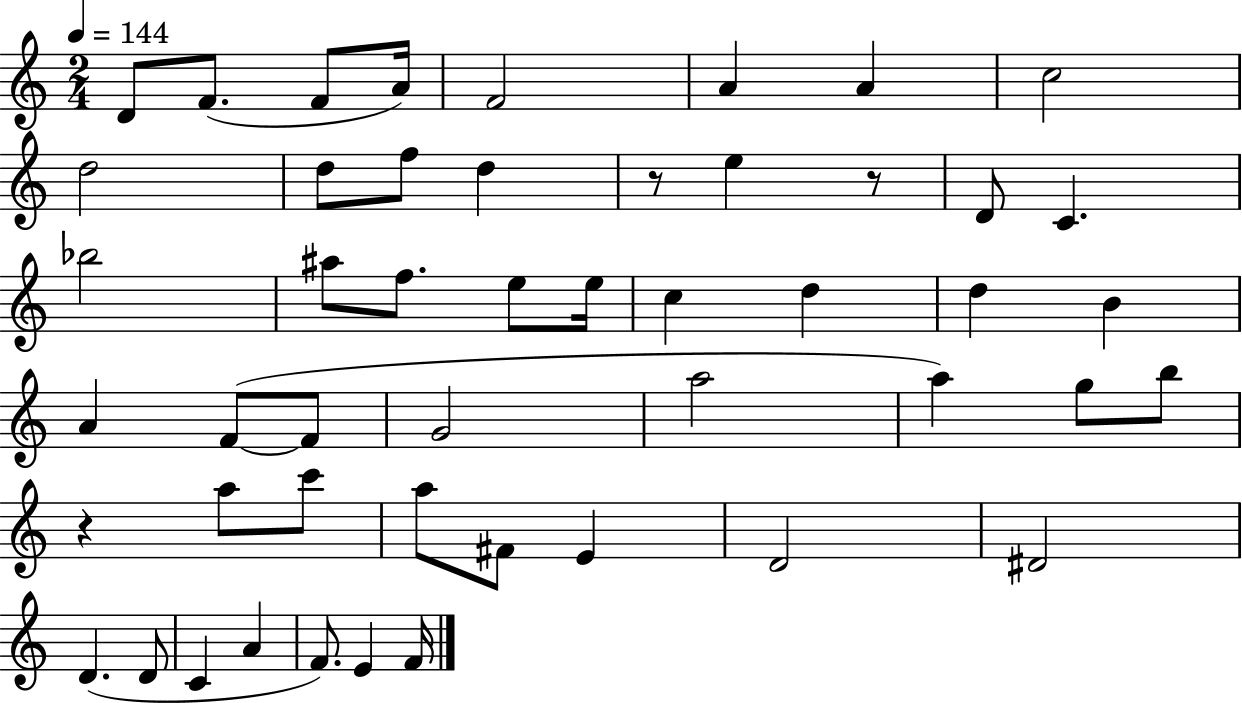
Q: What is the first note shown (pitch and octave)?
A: D4